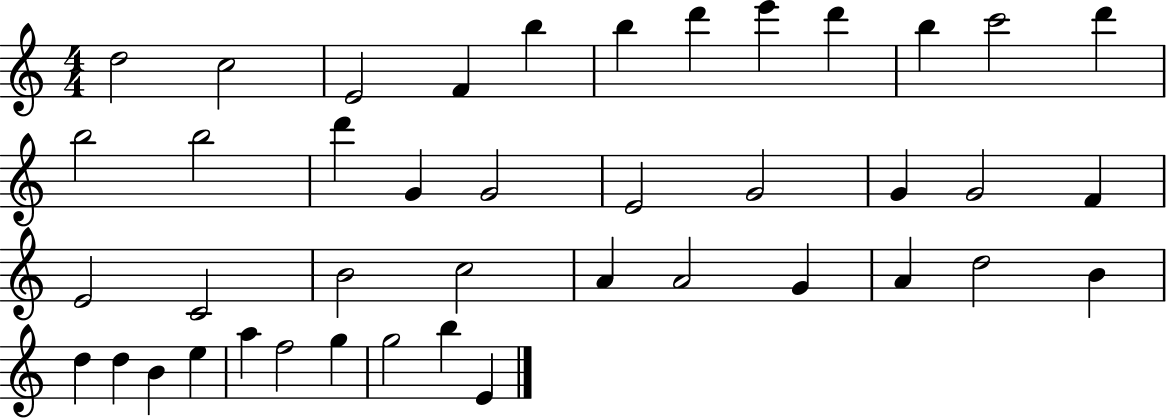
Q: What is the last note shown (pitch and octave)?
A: E4